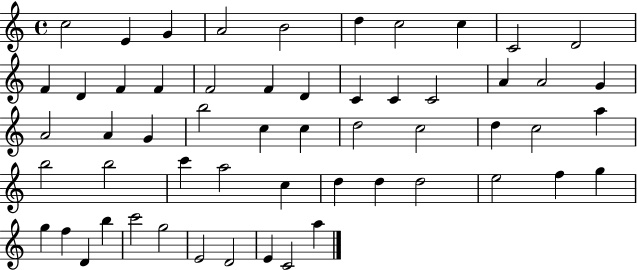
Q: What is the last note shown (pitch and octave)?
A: A5